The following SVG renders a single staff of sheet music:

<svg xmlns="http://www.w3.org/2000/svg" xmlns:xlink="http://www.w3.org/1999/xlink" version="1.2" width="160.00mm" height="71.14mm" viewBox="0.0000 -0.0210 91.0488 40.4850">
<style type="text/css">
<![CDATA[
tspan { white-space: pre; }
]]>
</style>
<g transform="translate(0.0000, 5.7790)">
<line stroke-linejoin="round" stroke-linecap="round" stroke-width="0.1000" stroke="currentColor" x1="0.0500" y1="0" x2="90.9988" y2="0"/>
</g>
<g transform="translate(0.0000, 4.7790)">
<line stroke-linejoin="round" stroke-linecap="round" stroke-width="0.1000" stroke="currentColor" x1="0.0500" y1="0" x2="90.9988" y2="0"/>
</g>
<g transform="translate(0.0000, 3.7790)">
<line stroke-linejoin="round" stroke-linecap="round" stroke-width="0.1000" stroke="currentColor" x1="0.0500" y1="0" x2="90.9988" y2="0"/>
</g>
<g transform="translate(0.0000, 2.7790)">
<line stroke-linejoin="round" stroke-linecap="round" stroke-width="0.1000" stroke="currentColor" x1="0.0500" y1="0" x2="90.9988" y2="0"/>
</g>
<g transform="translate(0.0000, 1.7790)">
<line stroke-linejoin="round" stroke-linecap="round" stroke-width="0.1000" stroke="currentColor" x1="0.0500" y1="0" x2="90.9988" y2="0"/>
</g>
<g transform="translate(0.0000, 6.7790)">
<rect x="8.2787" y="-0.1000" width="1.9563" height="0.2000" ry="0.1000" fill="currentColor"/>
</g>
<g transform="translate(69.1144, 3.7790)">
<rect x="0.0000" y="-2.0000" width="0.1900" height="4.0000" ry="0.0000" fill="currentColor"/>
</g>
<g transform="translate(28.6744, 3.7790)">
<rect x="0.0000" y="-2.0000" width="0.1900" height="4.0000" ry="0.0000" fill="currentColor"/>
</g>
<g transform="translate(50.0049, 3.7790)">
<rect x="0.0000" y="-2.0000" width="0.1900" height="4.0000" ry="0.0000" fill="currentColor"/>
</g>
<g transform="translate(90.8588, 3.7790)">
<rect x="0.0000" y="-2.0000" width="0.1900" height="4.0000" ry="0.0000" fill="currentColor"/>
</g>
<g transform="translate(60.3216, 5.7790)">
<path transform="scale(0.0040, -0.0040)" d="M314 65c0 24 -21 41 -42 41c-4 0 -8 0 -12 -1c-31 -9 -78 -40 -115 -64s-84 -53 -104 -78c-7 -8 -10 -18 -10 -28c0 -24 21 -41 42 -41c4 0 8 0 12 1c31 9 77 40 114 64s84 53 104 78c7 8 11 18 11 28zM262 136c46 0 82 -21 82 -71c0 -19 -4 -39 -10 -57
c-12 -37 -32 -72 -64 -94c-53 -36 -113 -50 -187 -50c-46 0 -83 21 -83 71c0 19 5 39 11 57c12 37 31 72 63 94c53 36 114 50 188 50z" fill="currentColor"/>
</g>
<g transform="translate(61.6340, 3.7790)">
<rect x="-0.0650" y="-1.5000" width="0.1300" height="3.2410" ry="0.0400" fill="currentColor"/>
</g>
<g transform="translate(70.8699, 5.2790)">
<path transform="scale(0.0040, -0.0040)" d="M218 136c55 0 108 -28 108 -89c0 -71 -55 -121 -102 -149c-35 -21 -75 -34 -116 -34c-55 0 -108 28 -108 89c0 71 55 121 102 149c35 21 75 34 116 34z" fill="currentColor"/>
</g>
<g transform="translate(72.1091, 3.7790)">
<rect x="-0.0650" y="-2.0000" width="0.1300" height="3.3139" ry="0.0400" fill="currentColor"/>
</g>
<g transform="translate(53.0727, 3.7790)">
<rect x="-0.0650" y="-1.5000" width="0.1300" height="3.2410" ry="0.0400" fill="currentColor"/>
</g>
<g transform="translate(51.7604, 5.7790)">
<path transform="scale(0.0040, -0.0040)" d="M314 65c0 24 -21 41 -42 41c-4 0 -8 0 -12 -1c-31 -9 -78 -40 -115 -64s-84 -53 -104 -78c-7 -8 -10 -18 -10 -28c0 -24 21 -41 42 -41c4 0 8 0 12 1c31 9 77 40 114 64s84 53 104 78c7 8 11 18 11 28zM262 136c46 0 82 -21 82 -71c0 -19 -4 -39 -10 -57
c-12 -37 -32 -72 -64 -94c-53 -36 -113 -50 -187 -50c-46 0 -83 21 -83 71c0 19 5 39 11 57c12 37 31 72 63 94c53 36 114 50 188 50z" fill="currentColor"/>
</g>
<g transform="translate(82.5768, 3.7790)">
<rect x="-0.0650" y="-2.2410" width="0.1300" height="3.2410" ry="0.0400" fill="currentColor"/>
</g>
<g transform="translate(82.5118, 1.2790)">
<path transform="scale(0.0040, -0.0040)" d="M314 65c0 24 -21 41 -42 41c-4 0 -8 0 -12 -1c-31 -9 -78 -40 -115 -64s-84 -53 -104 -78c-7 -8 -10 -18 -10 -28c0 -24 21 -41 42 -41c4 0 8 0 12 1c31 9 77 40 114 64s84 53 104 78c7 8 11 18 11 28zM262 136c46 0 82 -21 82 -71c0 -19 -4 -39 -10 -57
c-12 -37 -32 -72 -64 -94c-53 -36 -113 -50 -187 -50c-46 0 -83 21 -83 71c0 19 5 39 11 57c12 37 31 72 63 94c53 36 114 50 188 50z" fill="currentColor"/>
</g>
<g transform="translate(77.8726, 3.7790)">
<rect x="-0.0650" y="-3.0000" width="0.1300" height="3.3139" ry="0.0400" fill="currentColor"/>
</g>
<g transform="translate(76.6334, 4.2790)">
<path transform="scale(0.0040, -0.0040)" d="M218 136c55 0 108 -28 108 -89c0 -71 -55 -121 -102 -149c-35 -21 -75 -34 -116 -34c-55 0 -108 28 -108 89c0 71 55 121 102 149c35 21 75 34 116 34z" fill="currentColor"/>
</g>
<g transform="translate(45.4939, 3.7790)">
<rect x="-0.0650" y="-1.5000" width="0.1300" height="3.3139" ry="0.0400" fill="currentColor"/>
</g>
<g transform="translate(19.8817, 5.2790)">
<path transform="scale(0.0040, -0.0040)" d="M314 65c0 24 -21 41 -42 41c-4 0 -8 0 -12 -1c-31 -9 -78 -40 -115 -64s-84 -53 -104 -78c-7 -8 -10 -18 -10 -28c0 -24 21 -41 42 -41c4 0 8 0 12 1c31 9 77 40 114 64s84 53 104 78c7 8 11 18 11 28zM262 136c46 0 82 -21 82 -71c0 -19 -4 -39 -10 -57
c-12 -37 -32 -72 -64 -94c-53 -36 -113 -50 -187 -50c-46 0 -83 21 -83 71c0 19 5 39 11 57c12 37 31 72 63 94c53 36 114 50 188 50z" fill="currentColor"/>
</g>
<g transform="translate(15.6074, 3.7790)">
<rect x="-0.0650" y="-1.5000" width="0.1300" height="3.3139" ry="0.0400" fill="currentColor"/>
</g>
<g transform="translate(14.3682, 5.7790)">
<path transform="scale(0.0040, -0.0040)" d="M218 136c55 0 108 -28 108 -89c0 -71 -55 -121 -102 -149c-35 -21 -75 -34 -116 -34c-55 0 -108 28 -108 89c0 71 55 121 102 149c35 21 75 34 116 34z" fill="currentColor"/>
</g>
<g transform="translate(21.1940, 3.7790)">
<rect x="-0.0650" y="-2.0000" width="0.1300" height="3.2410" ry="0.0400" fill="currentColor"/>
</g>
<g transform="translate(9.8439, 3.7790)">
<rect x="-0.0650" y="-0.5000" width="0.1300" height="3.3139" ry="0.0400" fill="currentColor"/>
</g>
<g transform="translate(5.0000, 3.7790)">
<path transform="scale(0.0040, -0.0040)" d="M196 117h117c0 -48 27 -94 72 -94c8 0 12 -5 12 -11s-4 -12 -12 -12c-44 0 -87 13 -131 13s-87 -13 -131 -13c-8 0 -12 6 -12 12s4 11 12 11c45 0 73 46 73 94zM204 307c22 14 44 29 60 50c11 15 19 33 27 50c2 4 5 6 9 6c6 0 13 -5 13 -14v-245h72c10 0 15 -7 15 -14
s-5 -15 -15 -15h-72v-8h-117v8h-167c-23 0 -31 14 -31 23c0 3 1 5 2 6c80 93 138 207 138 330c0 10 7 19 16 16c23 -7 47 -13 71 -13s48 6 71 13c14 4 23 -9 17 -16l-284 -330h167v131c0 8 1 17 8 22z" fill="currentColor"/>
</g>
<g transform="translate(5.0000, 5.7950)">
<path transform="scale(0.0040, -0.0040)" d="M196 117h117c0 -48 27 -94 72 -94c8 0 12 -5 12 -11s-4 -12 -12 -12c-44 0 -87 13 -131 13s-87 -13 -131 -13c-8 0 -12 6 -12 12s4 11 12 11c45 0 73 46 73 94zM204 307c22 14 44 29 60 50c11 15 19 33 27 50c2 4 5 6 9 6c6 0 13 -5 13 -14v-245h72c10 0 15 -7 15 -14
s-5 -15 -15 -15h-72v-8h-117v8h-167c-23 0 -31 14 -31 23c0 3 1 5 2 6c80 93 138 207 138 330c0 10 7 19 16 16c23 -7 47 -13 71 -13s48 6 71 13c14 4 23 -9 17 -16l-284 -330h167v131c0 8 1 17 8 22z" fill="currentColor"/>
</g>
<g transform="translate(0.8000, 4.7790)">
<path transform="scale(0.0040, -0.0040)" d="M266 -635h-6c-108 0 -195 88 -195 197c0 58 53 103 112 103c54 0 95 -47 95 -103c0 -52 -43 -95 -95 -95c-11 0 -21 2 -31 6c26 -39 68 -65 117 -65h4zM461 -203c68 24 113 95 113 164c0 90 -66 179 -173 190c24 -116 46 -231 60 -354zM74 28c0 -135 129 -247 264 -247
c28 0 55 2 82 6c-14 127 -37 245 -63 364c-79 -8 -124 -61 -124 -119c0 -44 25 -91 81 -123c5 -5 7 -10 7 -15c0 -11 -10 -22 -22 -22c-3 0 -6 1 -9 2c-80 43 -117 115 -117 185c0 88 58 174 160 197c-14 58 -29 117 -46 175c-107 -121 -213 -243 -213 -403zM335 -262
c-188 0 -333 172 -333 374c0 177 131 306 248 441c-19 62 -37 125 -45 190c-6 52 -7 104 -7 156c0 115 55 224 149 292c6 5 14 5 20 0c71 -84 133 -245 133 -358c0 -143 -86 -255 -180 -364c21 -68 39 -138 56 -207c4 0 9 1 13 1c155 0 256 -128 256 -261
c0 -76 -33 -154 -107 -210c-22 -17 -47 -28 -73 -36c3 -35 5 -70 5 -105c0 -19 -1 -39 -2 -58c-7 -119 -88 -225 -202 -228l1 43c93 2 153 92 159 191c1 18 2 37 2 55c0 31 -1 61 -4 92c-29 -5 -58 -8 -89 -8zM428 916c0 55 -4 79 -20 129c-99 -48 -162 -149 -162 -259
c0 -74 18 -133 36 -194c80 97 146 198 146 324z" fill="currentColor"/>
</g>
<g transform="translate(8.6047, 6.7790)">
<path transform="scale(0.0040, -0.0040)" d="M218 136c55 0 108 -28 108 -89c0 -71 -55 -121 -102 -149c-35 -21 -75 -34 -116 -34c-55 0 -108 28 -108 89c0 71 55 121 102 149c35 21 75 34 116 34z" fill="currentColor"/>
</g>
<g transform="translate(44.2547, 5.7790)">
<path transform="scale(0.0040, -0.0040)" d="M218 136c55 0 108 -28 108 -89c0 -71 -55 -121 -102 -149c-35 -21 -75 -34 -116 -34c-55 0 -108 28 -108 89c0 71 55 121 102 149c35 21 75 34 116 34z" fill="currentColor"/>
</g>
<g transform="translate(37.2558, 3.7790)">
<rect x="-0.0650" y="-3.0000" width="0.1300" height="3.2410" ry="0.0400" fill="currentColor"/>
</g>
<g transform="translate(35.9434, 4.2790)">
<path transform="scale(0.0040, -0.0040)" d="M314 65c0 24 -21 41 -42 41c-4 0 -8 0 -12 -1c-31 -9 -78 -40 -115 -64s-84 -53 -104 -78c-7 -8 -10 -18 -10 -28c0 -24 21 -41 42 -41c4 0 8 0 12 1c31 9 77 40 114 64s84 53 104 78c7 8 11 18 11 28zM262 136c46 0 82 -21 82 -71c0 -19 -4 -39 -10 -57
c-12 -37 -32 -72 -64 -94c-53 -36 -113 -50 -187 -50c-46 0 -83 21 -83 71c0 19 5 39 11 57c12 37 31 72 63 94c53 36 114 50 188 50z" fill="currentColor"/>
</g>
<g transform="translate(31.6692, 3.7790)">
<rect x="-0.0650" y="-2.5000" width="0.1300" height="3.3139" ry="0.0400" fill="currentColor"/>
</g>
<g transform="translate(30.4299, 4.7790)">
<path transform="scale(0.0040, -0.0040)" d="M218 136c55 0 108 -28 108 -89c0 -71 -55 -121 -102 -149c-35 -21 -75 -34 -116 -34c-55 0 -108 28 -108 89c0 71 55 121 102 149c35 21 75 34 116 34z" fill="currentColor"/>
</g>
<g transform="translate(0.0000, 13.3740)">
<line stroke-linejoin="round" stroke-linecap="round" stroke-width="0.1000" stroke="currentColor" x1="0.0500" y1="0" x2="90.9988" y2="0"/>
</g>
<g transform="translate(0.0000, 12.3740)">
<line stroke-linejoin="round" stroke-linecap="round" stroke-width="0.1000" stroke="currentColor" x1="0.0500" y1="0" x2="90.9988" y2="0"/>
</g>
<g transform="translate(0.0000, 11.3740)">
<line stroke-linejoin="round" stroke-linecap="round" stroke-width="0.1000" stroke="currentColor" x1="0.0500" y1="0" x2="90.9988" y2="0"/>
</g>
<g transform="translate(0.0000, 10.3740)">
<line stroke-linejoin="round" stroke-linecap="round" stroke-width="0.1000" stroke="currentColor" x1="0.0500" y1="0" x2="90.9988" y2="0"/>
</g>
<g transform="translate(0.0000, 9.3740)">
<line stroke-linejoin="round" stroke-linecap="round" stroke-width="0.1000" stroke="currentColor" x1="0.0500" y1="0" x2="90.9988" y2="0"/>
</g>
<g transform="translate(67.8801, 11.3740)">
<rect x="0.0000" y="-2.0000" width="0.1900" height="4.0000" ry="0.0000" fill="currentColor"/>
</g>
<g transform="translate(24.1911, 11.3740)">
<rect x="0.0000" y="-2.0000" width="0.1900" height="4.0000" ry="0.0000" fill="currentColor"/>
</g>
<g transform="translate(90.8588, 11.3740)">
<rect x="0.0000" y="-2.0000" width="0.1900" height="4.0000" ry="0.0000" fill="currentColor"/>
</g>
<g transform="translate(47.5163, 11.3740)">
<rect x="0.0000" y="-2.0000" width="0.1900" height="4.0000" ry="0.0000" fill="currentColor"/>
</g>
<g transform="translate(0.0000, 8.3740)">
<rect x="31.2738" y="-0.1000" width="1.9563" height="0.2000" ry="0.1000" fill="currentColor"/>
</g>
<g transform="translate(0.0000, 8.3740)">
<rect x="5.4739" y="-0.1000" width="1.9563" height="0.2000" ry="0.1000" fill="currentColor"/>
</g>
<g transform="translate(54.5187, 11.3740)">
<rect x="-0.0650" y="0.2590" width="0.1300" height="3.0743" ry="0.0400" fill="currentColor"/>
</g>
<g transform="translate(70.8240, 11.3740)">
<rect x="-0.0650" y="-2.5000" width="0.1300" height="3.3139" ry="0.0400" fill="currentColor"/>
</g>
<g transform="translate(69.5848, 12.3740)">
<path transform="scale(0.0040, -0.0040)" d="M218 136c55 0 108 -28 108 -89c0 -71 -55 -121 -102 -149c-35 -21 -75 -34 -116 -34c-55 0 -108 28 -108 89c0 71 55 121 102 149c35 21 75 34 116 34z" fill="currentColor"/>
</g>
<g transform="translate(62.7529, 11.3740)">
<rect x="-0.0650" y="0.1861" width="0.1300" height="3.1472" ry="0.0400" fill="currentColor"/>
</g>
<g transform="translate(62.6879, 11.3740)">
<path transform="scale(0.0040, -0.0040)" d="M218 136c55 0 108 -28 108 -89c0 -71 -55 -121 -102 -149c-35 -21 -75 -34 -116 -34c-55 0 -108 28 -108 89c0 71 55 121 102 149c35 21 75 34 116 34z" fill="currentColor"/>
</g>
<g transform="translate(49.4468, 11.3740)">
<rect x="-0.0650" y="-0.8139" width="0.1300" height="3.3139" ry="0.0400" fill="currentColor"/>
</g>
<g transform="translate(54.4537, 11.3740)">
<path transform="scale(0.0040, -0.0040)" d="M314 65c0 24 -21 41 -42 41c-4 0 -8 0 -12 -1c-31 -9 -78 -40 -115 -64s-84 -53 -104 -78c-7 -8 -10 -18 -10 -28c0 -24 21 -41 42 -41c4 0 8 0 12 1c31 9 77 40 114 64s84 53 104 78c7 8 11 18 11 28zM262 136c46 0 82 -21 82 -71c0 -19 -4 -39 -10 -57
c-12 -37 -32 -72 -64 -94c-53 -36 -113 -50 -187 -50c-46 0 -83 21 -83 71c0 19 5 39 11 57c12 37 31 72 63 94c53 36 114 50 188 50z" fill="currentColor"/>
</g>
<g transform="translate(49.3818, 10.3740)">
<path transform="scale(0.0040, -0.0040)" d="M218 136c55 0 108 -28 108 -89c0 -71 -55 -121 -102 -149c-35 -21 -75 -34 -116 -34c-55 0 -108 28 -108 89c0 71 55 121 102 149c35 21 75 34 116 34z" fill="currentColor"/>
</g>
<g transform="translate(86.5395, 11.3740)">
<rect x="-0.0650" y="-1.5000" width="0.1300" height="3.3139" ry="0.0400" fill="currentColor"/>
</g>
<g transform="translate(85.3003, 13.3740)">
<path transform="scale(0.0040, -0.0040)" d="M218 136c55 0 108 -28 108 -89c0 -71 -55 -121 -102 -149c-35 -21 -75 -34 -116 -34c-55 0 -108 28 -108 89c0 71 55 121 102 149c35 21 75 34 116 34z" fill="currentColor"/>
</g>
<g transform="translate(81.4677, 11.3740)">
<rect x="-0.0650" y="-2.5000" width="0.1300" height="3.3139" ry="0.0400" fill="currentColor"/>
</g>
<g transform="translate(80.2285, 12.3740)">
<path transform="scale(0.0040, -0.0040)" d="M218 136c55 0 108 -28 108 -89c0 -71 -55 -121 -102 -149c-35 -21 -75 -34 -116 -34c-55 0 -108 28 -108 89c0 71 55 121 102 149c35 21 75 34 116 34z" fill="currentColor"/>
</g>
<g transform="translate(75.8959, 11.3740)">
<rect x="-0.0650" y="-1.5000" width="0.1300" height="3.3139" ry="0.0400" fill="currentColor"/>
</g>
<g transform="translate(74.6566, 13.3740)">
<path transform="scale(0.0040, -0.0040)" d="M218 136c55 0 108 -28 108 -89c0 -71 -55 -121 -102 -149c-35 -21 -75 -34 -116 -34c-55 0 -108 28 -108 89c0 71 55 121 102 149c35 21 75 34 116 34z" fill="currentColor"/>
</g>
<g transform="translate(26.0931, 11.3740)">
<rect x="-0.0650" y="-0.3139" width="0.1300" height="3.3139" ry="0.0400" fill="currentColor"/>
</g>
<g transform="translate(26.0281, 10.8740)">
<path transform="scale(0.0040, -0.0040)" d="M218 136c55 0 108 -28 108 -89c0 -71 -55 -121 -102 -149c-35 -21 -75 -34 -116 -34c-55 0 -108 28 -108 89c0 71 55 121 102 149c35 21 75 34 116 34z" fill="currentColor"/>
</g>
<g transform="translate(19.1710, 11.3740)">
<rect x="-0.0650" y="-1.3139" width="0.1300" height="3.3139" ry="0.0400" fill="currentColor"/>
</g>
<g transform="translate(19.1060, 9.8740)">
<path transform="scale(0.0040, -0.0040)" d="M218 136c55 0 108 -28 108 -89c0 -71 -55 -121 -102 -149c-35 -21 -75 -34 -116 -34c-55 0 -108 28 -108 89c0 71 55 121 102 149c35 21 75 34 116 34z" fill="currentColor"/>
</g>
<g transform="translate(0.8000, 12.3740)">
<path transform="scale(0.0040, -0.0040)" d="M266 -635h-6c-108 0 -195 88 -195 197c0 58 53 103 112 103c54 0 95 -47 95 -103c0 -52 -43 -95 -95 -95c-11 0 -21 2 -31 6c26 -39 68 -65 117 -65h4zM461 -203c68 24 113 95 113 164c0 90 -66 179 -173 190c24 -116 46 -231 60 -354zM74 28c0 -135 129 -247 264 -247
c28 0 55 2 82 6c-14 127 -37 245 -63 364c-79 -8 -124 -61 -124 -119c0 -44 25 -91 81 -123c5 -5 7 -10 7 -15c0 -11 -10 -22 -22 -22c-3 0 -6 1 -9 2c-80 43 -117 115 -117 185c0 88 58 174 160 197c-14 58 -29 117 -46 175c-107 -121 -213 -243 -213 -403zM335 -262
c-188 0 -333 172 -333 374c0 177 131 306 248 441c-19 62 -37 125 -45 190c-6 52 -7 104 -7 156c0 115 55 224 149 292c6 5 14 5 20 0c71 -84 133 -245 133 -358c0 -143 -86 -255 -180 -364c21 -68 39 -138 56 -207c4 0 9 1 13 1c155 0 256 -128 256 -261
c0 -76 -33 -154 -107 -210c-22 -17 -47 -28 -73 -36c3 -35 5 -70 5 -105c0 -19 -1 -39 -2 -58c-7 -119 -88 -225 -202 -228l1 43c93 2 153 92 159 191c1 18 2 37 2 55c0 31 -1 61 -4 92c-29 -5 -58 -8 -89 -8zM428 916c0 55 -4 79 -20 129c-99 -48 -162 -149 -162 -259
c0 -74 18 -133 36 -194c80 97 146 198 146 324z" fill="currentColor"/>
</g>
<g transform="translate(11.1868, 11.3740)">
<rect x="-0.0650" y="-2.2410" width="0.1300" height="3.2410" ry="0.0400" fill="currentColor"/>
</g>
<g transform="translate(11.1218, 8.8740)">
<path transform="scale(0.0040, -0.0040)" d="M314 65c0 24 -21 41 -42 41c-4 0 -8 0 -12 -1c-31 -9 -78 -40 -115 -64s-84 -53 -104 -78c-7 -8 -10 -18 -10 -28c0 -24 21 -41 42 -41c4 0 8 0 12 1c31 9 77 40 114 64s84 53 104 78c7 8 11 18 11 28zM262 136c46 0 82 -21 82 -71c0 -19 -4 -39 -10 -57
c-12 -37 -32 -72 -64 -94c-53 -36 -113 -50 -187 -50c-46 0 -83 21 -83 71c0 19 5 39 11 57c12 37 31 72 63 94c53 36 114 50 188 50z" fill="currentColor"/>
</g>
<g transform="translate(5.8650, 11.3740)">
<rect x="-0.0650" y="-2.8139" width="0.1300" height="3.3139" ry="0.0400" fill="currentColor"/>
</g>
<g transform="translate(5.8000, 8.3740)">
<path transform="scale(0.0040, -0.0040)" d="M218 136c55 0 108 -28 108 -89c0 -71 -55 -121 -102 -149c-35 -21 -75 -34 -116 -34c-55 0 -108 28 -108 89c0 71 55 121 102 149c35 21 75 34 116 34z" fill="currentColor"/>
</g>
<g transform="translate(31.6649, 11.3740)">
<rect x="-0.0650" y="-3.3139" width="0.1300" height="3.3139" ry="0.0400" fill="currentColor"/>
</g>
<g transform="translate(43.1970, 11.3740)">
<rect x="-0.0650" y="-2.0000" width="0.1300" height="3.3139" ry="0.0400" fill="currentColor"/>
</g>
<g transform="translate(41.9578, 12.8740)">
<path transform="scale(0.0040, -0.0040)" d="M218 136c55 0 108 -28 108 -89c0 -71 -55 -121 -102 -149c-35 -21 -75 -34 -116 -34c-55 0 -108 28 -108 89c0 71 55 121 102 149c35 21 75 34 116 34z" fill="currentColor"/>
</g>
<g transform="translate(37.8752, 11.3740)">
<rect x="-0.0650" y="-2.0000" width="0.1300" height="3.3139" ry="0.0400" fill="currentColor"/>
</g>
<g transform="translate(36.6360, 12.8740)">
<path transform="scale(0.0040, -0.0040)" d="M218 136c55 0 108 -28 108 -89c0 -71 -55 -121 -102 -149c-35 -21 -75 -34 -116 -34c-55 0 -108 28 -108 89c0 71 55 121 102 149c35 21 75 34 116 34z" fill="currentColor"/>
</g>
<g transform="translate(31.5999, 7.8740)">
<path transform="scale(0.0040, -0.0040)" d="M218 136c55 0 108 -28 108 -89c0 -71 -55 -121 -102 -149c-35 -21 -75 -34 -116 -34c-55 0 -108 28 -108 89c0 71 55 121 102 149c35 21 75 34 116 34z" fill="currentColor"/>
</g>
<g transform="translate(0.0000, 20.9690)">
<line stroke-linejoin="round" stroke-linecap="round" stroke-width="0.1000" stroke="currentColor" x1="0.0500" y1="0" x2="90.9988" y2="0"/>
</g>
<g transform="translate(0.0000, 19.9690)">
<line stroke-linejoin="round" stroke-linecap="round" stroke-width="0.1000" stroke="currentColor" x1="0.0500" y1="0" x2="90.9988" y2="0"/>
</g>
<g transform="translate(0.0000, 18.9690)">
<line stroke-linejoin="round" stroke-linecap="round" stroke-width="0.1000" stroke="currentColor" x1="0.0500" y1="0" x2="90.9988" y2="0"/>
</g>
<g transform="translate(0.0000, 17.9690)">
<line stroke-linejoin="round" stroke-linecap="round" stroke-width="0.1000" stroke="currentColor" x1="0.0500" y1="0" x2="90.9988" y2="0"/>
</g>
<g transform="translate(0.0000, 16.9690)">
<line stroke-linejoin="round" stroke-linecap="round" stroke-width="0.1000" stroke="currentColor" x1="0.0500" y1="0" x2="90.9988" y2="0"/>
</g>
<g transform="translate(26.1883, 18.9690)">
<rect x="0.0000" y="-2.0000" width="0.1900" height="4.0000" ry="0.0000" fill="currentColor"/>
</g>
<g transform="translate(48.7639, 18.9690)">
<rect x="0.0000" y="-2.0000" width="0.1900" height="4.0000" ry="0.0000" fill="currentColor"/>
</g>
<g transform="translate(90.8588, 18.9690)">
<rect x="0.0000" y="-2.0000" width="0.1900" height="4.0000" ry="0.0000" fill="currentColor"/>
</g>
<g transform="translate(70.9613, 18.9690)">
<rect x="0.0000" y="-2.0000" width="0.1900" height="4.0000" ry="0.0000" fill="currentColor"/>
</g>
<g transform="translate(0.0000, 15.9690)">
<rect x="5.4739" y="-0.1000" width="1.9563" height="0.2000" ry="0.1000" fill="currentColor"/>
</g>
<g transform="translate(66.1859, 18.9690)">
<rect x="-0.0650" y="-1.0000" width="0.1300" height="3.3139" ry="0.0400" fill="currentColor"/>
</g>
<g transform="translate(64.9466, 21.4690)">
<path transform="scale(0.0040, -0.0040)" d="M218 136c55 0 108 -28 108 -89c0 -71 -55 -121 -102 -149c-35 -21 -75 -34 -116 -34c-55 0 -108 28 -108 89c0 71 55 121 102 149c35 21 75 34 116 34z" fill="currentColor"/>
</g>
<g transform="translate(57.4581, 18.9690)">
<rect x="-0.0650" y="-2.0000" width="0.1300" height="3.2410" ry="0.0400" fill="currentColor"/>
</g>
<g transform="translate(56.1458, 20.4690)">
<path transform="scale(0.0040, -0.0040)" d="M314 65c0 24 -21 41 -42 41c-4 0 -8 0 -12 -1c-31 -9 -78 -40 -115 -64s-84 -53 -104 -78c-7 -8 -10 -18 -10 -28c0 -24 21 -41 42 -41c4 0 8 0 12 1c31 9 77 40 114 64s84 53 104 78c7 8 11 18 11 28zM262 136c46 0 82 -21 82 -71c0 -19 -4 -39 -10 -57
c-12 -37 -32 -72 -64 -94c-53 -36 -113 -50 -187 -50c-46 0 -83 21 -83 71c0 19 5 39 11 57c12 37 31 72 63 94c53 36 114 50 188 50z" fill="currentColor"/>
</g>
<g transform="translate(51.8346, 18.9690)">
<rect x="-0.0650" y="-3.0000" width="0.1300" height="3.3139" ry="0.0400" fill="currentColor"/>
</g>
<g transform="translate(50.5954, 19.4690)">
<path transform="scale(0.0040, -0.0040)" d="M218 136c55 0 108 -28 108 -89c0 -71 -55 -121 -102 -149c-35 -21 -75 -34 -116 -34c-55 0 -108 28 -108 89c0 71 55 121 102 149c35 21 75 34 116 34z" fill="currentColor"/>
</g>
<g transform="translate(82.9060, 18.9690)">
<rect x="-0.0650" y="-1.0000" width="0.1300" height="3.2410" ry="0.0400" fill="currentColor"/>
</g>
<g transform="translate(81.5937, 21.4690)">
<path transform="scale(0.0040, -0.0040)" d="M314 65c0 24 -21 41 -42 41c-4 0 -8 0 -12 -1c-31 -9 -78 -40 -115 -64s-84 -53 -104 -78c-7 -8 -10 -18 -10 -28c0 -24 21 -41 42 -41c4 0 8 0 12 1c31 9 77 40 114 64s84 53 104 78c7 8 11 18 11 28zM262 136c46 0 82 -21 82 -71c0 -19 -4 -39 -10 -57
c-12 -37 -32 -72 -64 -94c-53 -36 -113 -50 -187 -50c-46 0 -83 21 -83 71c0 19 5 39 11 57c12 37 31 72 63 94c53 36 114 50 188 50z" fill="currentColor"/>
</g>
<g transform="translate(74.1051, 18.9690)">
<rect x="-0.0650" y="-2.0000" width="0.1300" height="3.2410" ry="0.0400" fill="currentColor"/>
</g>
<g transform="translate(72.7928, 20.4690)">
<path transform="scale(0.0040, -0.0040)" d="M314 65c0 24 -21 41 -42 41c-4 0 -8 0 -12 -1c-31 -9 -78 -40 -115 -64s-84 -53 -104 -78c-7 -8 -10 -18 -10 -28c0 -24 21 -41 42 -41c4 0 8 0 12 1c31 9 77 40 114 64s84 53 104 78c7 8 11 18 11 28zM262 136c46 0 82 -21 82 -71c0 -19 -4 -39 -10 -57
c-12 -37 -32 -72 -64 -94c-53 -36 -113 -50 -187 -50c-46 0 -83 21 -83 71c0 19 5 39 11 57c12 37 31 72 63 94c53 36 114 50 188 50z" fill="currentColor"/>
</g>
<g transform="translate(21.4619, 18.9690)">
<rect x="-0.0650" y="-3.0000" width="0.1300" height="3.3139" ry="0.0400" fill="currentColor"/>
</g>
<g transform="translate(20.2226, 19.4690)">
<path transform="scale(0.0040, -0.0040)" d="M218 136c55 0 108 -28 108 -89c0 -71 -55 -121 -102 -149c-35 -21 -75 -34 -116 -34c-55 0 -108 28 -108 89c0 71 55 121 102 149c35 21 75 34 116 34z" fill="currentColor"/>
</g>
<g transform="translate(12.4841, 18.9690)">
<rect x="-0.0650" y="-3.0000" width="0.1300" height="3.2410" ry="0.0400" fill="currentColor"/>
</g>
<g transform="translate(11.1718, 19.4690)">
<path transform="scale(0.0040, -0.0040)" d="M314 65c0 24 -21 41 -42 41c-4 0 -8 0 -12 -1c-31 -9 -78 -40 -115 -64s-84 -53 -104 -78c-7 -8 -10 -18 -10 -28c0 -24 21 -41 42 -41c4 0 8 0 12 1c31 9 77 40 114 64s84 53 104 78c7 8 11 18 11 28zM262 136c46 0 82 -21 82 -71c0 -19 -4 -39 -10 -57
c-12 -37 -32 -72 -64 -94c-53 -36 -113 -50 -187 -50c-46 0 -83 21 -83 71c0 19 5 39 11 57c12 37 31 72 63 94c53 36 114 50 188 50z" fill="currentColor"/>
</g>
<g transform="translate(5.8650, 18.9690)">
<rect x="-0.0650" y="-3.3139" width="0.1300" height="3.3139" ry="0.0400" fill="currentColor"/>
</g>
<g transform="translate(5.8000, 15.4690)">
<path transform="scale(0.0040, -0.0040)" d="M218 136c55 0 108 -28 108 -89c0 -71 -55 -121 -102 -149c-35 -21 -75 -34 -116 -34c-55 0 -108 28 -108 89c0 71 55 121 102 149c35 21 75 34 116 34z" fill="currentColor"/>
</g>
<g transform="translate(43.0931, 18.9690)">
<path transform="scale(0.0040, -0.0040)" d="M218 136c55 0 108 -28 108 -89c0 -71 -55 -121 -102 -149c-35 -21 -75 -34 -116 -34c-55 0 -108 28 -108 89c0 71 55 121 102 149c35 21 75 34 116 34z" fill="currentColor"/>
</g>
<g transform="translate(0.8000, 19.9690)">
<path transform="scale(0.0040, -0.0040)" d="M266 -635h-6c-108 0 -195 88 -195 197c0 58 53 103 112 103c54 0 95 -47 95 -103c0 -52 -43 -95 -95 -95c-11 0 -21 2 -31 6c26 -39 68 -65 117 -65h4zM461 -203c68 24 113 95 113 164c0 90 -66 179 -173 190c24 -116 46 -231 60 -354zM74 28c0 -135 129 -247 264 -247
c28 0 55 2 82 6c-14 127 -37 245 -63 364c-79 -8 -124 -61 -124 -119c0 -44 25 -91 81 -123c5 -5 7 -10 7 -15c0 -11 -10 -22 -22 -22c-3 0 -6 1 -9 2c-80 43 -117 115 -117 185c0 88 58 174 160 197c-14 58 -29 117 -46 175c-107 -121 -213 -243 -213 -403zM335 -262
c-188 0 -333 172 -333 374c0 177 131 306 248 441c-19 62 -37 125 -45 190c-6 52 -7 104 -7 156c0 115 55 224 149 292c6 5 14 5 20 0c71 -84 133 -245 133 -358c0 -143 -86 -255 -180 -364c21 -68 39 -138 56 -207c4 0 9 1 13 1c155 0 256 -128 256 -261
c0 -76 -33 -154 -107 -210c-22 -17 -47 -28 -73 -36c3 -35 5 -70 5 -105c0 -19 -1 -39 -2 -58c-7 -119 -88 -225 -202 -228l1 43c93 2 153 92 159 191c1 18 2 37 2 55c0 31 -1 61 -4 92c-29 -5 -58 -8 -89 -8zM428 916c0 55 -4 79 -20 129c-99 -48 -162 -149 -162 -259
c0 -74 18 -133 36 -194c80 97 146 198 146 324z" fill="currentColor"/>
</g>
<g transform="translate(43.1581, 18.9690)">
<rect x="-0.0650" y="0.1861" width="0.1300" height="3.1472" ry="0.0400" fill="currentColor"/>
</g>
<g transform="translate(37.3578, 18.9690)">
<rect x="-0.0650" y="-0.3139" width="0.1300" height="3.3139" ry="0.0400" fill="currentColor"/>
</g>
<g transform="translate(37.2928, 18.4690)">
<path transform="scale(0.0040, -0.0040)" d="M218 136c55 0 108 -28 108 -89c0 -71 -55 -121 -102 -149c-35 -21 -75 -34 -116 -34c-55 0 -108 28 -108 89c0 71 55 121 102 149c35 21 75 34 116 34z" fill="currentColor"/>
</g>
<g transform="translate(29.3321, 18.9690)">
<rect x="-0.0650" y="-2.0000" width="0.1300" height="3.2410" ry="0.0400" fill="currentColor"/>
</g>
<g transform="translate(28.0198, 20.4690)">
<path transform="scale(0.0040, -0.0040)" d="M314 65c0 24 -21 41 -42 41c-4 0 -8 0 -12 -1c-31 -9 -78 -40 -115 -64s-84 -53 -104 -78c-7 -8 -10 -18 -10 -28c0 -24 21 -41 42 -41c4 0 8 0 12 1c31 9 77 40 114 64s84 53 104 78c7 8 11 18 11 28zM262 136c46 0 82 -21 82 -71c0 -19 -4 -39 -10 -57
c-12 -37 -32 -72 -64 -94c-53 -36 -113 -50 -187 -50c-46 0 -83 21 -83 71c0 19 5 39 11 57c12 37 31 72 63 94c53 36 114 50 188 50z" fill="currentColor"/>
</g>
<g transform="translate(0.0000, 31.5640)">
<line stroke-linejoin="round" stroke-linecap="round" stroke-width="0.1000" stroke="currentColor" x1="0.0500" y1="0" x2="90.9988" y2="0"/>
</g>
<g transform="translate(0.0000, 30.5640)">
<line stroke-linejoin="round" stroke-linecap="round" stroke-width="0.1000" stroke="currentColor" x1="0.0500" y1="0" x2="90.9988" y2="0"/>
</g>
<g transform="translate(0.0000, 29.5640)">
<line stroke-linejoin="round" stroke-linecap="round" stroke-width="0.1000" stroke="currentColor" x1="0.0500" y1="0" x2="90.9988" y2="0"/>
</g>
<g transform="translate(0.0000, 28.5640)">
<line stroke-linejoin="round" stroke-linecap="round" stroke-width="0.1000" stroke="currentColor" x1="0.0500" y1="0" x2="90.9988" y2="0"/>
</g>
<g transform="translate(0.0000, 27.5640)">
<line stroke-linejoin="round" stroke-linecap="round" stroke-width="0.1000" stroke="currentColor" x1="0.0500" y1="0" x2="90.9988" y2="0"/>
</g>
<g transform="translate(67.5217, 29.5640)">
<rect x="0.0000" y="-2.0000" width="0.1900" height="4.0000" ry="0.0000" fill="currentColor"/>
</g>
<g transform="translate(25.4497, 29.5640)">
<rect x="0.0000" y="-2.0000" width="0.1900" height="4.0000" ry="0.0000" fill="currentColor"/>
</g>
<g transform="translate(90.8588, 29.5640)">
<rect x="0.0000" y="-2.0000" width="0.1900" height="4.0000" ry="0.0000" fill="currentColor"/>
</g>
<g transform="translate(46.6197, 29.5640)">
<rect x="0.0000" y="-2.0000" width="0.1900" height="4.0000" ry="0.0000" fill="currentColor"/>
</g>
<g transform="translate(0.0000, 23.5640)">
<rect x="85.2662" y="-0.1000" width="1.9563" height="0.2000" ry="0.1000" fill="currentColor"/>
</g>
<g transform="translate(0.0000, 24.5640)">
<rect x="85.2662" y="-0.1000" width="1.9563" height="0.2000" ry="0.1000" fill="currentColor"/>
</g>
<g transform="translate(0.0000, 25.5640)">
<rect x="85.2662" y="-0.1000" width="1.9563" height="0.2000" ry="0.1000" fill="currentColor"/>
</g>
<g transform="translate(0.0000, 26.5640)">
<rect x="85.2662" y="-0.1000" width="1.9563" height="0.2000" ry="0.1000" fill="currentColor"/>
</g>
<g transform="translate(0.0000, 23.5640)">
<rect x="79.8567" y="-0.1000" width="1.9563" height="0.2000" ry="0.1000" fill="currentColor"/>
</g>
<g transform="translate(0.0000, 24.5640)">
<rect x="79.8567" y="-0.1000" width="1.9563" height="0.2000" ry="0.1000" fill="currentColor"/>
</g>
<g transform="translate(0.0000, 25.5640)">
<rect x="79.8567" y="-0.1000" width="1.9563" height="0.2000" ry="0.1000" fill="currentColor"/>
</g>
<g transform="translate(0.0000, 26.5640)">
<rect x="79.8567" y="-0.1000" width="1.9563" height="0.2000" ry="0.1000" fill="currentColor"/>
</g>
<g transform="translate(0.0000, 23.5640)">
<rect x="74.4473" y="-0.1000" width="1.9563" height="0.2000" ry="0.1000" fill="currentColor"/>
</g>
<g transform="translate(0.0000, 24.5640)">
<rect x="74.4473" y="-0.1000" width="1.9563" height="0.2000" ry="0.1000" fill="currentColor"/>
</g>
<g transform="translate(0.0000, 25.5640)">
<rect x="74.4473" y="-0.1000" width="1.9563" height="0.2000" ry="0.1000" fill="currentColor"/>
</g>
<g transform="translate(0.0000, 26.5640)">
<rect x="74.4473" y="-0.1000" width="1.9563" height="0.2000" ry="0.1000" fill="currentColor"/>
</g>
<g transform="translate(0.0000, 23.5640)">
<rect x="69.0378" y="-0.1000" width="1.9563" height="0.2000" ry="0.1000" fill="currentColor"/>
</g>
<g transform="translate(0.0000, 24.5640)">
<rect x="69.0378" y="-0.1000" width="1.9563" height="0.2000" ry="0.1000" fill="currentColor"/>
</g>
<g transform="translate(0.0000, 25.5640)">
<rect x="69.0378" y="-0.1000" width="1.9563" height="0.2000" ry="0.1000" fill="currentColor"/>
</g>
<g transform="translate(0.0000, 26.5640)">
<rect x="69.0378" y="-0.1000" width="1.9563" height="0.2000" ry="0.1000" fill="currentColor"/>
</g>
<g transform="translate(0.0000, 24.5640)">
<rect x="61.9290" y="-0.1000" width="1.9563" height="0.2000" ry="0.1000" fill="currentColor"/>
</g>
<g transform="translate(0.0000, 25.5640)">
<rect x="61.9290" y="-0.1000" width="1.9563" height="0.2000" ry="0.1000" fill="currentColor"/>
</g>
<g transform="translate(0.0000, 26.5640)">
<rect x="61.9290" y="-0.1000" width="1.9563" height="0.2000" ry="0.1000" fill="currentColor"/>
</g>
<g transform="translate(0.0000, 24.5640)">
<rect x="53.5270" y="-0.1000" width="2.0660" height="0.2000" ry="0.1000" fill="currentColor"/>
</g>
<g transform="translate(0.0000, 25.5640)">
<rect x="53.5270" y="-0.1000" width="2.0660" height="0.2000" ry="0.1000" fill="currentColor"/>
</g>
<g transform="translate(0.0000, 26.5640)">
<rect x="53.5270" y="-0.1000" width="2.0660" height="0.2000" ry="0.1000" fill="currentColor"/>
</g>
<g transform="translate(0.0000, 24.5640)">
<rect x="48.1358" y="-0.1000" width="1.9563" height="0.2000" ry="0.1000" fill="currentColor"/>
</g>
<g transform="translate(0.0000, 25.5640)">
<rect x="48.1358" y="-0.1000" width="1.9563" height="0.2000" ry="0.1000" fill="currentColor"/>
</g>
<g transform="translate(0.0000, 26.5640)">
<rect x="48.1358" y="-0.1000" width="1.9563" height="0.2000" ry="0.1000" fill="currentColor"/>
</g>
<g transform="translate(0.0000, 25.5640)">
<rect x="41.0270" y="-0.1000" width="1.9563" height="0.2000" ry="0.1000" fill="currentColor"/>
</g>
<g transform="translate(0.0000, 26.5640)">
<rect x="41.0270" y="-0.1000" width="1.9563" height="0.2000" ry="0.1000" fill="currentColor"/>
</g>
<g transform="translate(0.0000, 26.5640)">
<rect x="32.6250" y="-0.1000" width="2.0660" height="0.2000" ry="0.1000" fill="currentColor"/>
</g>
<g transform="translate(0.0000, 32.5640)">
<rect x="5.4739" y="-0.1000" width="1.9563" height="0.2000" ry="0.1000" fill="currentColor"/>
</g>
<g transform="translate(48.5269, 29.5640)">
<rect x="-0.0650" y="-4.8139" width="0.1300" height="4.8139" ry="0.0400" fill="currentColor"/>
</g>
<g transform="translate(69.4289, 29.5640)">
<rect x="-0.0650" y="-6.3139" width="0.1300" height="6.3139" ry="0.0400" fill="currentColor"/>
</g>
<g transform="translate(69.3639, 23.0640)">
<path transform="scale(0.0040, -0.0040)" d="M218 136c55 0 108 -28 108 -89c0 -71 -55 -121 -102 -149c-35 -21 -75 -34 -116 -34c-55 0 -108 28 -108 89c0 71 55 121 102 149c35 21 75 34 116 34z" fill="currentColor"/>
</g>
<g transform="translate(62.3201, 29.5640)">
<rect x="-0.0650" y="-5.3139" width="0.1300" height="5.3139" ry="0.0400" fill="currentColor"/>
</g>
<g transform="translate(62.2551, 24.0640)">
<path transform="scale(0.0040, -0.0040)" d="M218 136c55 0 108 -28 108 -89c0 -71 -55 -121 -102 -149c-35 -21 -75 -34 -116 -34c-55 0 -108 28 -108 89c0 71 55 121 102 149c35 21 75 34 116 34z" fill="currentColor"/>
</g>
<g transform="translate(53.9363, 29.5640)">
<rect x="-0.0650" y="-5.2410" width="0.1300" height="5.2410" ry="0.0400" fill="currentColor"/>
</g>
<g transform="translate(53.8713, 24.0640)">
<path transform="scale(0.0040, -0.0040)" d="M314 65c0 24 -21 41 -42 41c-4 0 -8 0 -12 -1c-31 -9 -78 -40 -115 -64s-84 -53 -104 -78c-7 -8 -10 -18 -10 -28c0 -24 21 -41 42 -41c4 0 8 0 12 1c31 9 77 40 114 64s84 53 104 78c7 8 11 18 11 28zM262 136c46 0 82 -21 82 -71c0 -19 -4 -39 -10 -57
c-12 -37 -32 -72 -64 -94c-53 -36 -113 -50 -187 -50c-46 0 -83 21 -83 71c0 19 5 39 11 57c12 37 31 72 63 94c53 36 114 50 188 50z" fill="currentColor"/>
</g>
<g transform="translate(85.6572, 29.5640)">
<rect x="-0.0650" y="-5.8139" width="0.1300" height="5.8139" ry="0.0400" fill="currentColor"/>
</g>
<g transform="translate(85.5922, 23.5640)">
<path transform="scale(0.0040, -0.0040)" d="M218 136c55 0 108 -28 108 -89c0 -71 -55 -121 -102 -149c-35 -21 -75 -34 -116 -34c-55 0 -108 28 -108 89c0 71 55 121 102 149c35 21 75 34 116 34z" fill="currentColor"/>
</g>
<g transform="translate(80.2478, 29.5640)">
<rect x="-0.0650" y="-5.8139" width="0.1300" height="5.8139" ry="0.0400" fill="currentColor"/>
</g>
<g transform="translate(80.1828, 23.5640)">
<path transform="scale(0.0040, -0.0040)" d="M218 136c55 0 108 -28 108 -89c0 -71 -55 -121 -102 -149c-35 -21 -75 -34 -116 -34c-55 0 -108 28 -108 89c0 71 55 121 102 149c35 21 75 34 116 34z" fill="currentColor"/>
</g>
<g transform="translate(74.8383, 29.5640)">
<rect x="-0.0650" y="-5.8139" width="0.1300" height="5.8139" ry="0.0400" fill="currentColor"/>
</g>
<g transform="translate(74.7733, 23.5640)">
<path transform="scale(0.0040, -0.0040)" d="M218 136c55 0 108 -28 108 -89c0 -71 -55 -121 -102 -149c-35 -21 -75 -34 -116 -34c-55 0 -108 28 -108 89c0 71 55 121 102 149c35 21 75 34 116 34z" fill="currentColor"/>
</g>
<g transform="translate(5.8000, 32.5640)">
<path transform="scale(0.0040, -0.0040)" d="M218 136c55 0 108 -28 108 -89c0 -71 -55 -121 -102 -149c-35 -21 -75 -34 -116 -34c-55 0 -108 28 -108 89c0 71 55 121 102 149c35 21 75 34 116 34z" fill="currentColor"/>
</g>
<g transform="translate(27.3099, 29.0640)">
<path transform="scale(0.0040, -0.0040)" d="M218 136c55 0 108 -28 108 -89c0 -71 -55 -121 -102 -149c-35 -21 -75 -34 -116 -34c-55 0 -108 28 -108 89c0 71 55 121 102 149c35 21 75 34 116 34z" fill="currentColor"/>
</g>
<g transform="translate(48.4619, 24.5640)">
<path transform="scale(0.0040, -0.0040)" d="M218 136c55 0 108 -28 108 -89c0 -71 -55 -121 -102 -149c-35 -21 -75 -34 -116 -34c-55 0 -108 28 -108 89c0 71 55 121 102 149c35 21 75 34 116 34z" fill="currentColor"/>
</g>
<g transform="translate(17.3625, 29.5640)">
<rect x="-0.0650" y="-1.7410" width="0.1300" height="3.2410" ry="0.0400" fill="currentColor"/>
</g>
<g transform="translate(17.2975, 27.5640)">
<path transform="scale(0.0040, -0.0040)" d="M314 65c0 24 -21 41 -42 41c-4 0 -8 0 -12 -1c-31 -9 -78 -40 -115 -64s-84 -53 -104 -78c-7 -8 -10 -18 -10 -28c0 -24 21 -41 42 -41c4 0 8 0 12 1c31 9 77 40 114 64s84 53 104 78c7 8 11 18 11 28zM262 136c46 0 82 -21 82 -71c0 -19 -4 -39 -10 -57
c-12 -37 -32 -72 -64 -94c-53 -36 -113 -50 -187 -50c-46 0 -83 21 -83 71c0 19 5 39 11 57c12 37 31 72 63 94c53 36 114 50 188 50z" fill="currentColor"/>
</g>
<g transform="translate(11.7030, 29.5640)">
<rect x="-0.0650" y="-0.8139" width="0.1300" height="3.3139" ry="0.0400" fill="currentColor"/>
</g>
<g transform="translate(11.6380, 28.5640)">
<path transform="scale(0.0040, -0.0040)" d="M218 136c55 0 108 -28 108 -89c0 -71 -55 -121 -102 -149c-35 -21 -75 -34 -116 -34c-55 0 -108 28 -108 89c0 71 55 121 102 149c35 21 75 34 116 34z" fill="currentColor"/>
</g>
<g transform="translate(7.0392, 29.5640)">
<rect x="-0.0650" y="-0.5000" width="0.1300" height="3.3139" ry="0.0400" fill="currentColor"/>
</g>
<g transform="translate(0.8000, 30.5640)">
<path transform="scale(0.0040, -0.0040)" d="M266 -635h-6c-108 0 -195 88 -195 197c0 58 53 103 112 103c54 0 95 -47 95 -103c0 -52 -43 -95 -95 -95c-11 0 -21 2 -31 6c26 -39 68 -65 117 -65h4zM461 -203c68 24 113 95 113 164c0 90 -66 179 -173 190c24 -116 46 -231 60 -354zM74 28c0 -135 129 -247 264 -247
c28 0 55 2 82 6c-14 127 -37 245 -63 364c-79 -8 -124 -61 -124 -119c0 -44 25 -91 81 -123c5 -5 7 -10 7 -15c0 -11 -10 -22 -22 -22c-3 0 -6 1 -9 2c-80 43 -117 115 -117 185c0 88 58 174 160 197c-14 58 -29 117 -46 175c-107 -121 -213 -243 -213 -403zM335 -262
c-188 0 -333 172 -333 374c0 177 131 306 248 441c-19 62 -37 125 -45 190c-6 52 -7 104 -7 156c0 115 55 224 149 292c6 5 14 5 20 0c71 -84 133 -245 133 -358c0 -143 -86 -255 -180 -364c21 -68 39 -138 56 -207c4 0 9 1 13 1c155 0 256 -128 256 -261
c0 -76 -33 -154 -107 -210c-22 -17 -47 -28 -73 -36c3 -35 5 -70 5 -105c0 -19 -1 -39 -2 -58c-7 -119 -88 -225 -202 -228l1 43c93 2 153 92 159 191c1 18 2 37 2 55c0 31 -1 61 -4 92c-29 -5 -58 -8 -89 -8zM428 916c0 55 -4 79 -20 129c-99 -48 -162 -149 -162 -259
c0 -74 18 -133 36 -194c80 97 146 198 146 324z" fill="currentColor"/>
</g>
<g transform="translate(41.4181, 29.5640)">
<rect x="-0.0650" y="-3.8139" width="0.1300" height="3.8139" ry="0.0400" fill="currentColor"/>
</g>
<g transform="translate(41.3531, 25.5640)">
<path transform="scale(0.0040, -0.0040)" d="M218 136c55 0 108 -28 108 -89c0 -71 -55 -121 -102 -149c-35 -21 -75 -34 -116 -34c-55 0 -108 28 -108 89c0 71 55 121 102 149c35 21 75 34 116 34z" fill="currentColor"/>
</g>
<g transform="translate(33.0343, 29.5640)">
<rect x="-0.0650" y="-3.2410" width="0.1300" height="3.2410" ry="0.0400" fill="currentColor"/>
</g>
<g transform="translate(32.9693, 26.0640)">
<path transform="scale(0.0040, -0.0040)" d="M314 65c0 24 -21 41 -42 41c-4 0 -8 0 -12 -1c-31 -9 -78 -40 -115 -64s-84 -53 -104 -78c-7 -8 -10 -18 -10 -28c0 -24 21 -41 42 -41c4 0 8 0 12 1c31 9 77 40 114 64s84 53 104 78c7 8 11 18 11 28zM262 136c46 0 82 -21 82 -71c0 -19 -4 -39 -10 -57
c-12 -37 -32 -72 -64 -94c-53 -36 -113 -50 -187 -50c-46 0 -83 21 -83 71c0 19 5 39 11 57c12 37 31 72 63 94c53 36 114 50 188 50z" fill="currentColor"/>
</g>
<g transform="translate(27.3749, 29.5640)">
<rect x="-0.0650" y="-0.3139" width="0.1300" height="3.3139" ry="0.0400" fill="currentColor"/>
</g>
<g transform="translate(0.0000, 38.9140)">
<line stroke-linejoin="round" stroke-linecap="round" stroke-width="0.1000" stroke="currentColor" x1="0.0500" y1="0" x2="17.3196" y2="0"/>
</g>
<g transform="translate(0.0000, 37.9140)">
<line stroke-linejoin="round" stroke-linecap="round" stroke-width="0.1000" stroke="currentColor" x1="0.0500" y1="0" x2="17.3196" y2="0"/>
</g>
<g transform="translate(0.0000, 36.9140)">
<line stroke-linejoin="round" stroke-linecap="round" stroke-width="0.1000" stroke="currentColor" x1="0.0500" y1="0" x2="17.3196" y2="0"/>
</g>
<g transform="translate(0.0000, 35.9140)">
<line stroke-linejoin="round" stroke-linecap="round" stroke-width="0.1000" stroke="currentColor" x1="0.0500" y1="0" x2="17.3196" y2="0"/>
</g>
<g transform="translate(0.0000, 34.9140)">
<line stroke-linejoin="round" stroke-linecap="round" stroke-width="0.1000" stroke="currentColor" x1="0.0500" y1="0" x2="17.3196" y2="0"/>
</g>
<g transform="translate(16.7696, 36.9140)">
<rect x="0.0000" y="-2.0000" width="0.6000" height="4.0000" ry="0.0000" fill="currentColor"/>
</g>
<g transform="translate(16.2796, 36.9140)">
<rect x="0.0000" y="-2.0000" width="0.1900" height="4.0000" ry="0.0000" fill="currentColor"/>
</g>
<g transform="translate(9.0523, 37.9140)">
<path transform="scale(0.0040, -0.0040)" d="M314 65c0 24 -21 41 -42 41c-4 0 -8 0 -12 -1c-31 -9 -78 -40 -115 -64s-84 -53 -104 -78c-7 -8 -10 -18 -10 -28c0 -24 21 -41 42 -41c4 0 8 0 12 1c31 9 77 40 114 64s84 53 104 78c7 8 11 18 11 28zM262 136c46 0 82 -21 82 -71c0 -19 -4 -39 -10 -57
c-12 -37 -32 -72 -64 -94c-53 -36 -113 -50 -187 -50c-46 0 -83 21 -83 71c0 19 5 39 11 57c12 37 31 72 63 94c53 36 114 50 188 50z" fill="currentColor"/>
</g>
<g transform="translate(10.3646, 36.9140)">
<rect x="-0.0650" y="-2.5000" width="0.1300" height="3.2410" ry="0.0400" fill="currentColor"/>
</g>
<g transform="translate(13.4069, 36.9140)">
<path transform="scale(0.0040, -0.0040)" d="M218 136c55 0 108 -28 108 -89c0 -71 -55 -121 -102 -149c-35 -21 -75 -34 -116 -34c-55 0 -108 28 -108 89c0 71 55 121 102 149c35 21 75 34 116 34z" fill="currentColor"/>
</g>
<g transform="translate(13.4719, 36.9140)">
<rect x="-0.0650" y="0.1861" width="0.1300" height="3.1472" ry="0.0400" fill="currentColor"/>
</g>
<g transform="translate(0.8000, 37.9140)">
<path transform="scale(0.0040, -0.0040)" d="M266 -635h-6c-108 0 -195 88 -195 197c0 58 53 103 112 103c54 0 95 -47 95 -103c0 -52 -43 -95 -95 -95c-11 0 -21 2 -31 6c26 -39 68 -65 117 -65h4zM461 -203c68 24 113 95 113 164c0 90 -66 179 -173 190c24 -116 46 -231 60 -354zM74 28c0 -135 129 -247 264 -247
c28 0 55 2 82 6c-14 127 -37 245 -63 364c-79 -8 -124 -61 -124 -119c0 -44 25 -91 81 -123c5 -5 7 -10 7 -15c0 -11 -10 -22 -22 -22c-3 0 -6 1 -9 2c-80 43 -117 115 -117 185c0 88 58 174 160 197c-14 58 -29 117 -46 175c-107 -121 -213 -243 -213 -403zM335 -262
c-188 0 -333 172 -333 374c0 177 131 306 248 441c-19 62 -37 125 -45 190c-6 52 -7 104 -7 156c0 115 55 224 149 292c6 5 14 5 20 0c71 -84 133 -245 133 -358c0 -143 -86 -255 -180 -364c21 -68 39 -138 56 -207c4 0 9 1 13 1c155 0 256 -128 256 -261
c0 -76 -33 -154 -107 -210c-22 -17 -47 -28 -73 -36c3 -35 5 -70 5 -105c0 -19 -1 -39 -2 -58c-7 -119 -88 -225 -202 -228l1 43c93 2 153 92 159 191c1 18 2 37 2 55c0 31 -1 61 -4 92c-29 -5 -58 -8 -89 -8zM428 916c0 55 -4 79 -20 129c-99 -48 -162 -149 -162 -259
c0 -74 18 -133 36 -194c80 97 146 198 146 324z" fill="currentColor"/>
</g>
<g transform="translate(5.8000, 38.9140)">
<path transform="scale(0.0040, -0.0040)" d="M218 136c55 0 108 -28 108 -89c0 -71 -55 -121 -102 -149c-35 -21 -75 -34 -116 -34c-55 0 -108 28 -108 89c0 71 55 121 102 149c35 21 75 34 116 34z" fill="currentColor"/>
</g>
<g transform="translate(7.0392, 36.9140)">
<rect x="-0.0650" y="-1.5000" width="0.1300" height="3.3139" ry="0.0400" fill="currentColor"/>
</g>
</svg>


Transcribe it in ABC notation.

X:1
T:
M:4/4
L:1/8
K:C
C2 E2 F4 | G2 A4 E2 | E4 E4 | F2 A2 g4 |
a2 g4 e2 | c2 b2 F2 F2 | d2 B4 B2 | G2 E2 G2 E2 |
b2 A4 A2 | F4 c2 B2 | A2 F4 D2 | F4 D4 |
C2 d2 f4 | c2 b4 c'2 | e'2 f'4 f'2 | a'2 g'2 g'2 g'2 |
E2 G4 B2 |]